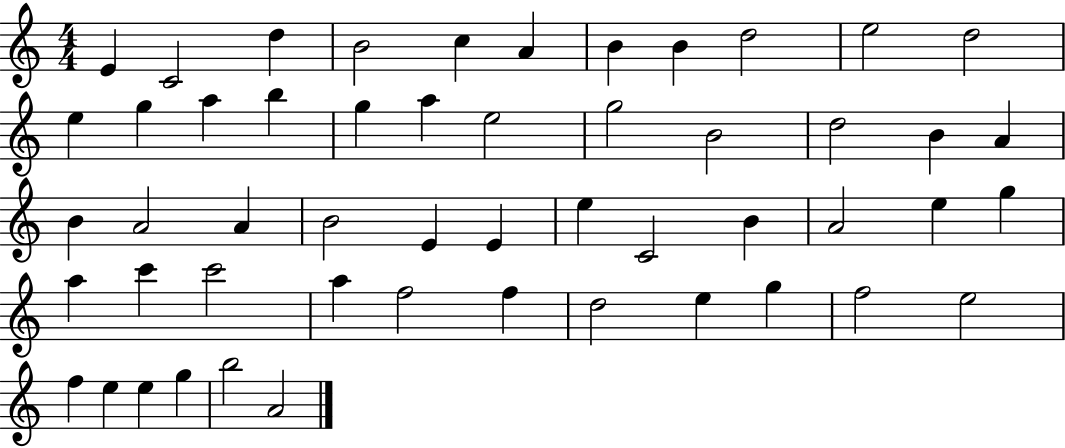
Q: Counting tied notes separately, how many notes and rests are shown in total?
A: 52